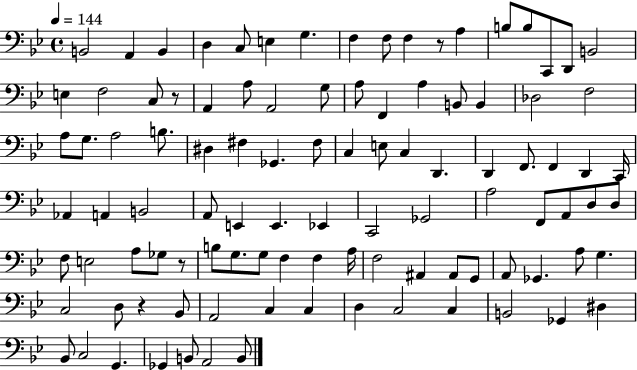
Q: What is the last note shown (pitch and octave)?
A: B2